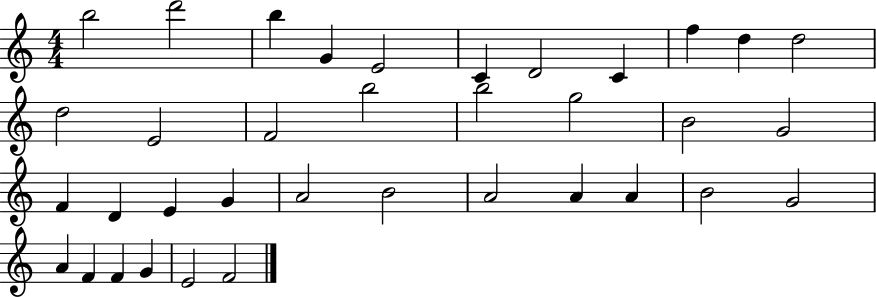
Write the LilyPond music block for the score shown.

{
  \clef treble
  \numericTimeSignature
  \time 4/4
  \key c \major
  b''2 d'''2 | b''4 g'4 e'2 | c'4 d'2 c'4 | f''4 d''4 d''2 | \break d''2 e'2 | f'2 b''2 | b''2 g''2 | b'2 g'2 | \break f'4 d'4 e'4 g'4 | a'2 b'2 | a'2 a'4 a'4 | b'2 g'2 | \break a'4 f'4 f'4 g'4 | e'2 f'2 | \bar "|."
}